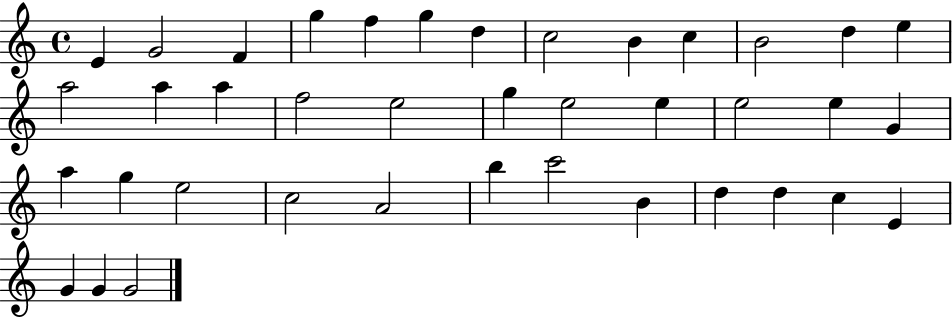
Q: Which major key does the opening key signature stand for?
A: C major